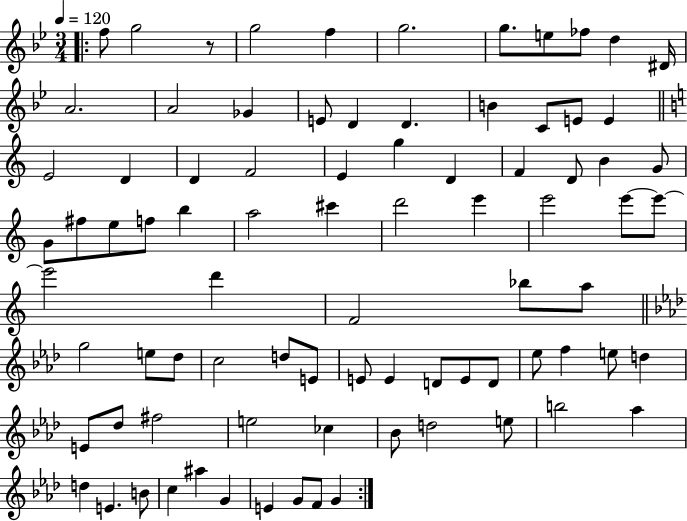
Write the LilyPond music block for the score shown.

{
  \clef treble
  \numericTimeSignature
  \time 3/4
  \key bes \major
  \tempo 4 = 120
  \repeat volta 2 { \bar ".|:" f''8 g''2 r8 | g''2 f''4 | g''2. | g''8. e''8 fes''8 d''4 dis'16 | \break a'2. | a'2 ges'4 | e'8 d'4 d'4. | b'4 c'8 e'8 e'4 | \break \bar "||" \break \key a \minor e'2 d'4 | d'4 f'2 | e'4 g''4 d'4 | f'4 d'8 b'4 g'8 | \break g'8 fis''8 e''8 f''8 b''4 | a''2 cis'''4 | d'''2 e'''4 | e'''2 e'''8~ e'''8~ | \break e'''2 d'''4 | f'2 bes''8 a''8 | \bar "||" \break \key aes \major g''2 e''8 des''8 | c''2 d''8 e'8 | e'8 e'4 d'8 e'8 d'8 | ees''8 f''4 e''8 d''4 | \break e'8 des''8 fis''2 | e''2 ces''4 | bes'8 d''2 e''8 | b''2 aes''4 | \break d''4 e'4. b'8 | c''4 ais''4 g'4 | e'4 g'8 f'8 g'4 | }
}